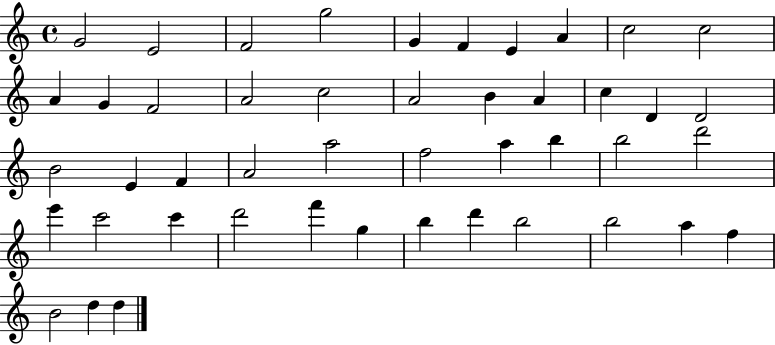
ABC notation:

X:1
T:
M:C
L:1/8
K:C
G4 E4 | F4 g4 | G2 F2 E2 A2 | c4 c4 |
A2 G2 F4 | A4 c4 | A4 B2 A2 | c2 D2 D4 |
B4 E2 F2 | A4 a4 | f4 a2 b2 | b4 d'4 |
e'2 c'4 c'2 | d'4 f'2 g2 | b2 d'2 b4 | b4 a2 f2 |
B4 d2 d2 |]